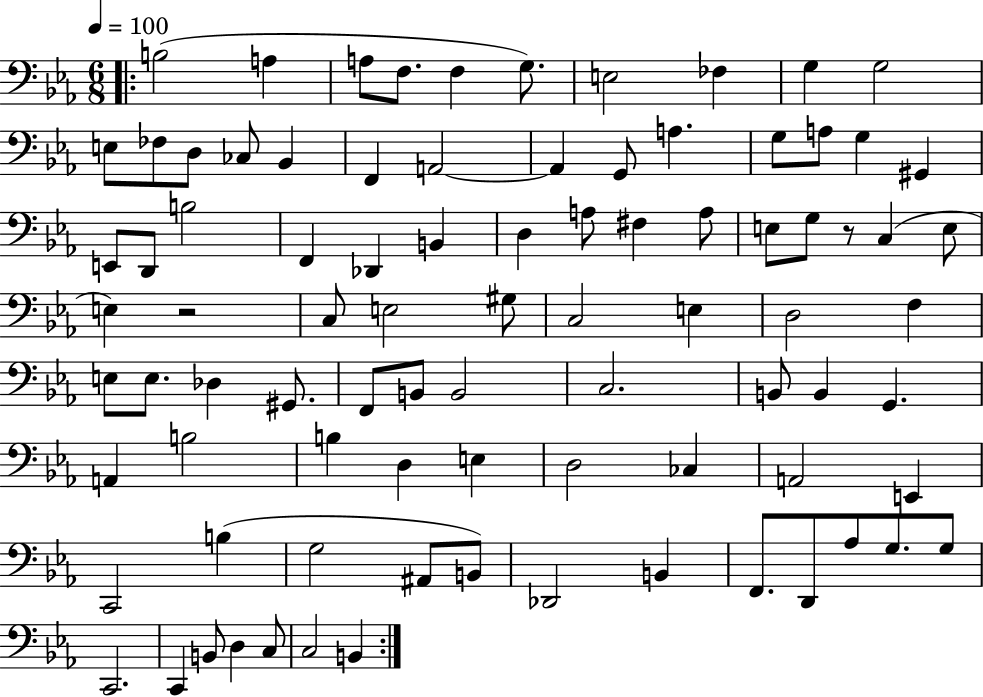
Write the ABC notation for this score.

X:1
T:
M:6/8
L:1/8
Q:1/4=100
K:Eb clef=bass
|: (=B,4 =A,2 | =A, F,3/2 F,2 G,3/2) | =E,4 _F,2 | G,2 G,4 |
=E, _F, D, _C, B,,2 | F,,2 =A,,4- | =A,,2 G,, =A,3 | G, =A, G,2 ^G,,2 |
=E,, D,, =B,4 | F,,2 _D,,2 =B,,2 | D,2 =A, ^F,2 =A, | =E, G, z (C,2 =E, |
=E,2) z4 | C, =E,4 ^G, | C,4 =E,2 | D,4 F,2 |
=E, =E,3/2 _D,2 ^G,,3/2 | F,, =B,, =B,,4 | C,6 | =B,, =B,,2 G,,3 |
=A,,2 =B,4 | =B,2 D,2 =E,2 | D,4 _C,2 | =A,,4 =E,,2 |
C,,4 (=B,2 | G,4 ^A,, =B,,) | _D,,4 =B,,2 | F,,3/2 D,, A, G,3/2 G, |
C,,6 | C,,2 =B,, D,2 C, | C,4 =B,,2 :|